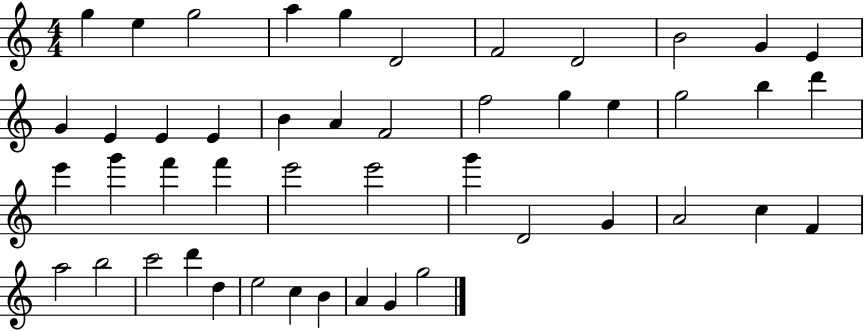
G5/q E5/q G5/h A5/q G5/q D4/h F4/h D4/h B4/h G4/q E4/q G4/q E4/q E4/q E4/q B4/q A4/q F4/h F5/h G5/q E5/q G5/h B5/q D6/q E6/q G6/q F6/q F6/q E6/h E6/h G6/q D4/h G4/q A4/h C5/q F4/q A5/h B5/h C6/h D6/q D5/q E5/h C5/q B4/q A4/q G4/q G5/h